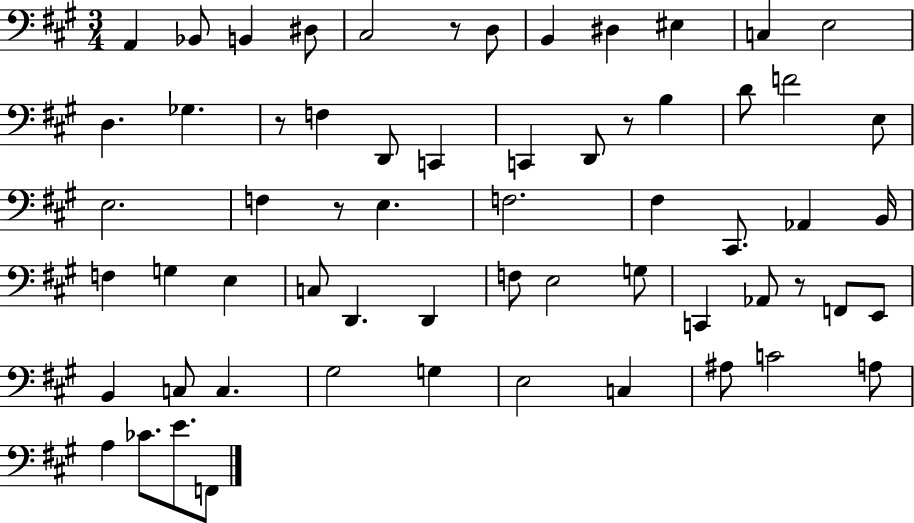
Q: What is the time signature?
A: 3/4